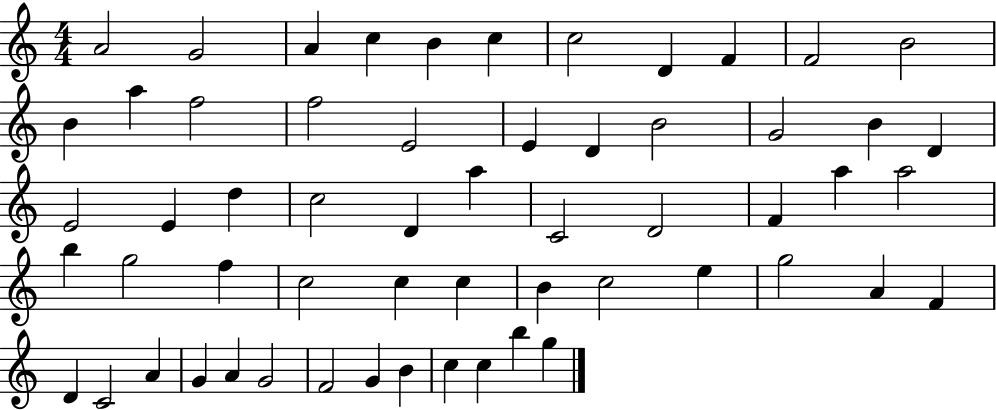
{
  \clef treble
  \numericTimeSignature
  \time 4/4
  \key c \major
  a'2 g'2 | a'4 c''4 b'4 c''4 | c''2 d'4 f'4 | f'2 b'2 | \break b'4 a''4 f''2 | f''2 e'2 | e'4 d'4 b'2 | g'2 b'4 d'4 | \break e'2 e'4 d''4 | c''2 d'4 a''4 | c'2 d'2 | f'4 a''4 a''2 | \break b''4 g''2 f''4 | c''2 c''4 c''4 | b'4 c''2 e''4 | g''2 a'4 f'4 | \break d'4 c'2 a'4 | g'4 a'4 g'2 | f'2 g'4 b'4 | c''4 c''4 b''4 g''4 | \break \bar "|."
}